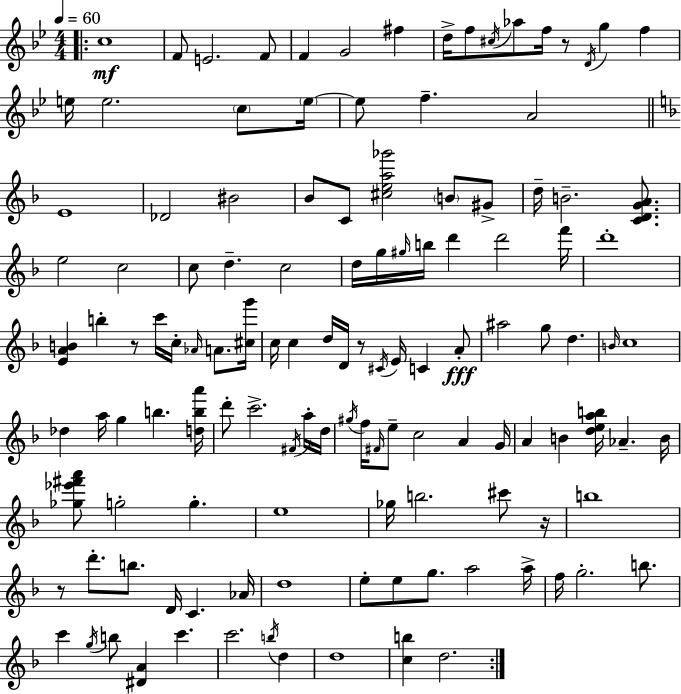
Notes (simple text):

C5/w F4/e E4/h. F4/e F4/q G4/h F#5/q D5/s F5/e {C#5/s} Ab5/e F5/s R/e {D4/s} G5/q F5/q E5/s E5/h. C5/e E5/s E5/e F5/q. A4/h E4/w Db4/h B#4/h Bb4/e C4/e [C#5,E5,A5,Gb6]/h B4/e G#4/e D5/s B4/h. [C4,D4,G4,A4]/e. E5/h C5/h C5/e D5/q. C5/h D5/s G5/s {G#5/s} B5/s D6/q D6/h F6/s D6/w [E4,A4,B4]/q B5/q R/e C6/s C5/s {Ab4/s} A4/e. [C#5,G6]/s C5/s C5/q D5/s D4/s R/e {C#4/s} E4/s C4/q A4/e A#5/h G5/e D5/q. {B4/s} C5/w Db5/q A5/s G5/q B5/q. [D5,B5,A6]/s D6/e C6/h. {F#4/s} A5/s D5/s {G#5/s} F5/s {F#4/s} E5/e C5/h A4/q G4/s A4/q B4/q [D5,E5,A5,B5]/s Ab4/q. B4/s [Gb5,Eb6,F#6,A6]/e G5/h G5/q. E5/w Gb5/s B5/h. C#6/e R/s B5/w R/e D6/e. B5/e. D4/s C4/q. Ab4/s D5/w E5/e E5/e G5/e. A5/h A5/s F5/s G5/h. B5/e. C6/q {G5/s} B5/e [D#4,A4]/q C6/q. C6/h. {B5/s} D5/q D5/w [C5,B5]/q D5/h.